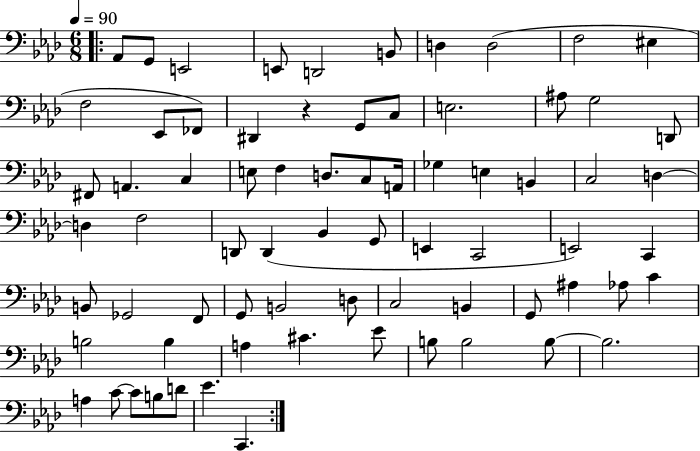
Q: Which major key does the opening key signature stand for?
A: Ab major